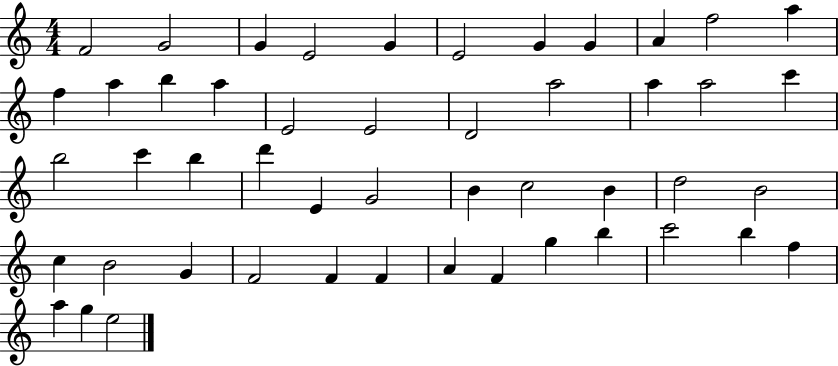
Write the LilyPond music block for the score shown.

{
  \clef treble
  \numericTimeSignature
  \time 4/4
  \key c \major
  f'2 g'2 | g'4 e'2 g'4 | e'2 g'4 g'4 | a'4 f''2 a''4 | \break f''4 a''4 b''4 a''4 | e'2 e'2 | d'2 a''2 | a''4 a''2 c'''4 | \break b''2 c'''4 b''4 | d'''4 e'4 g'2 | b'4 c''2 b'4 | d''2 b'2 | \break c''4 b'2 g'4 | f'2 f'4 f'4 | a'4 f'4 g''4 b''4 | c'''2 b''4 f''4 | \break a''4 g''4 e''2 | \bar "|."
}